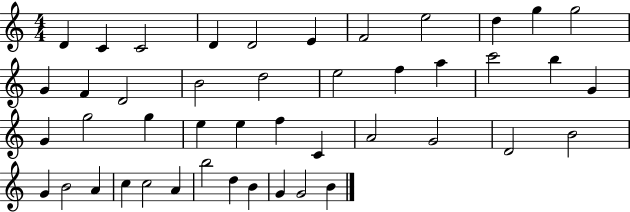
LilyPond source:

{
  \clef treble
  \numericTimeSignature
  \time 4/4
  \key c \major
  d'4 c'4 c'2 | d'4 d'2 e'4 | f'2 e''2 | d''4 g''4 g''2 | \break g'4 f'4 d'2 | b'2 d''2 | e''2 f''4 a''4 | c'''2 b''4 g'4 | \break g'4 g''2 g''4 | e''4 e''4 f''4 c'4 | a'2 g'2 | d'2 b'2 | \break g'4 b'2 a'4 | c''4 c''2 a'4 | b''2 d''4 b'4 | g'4 g'2 b'4 | \break \bar "|."
}